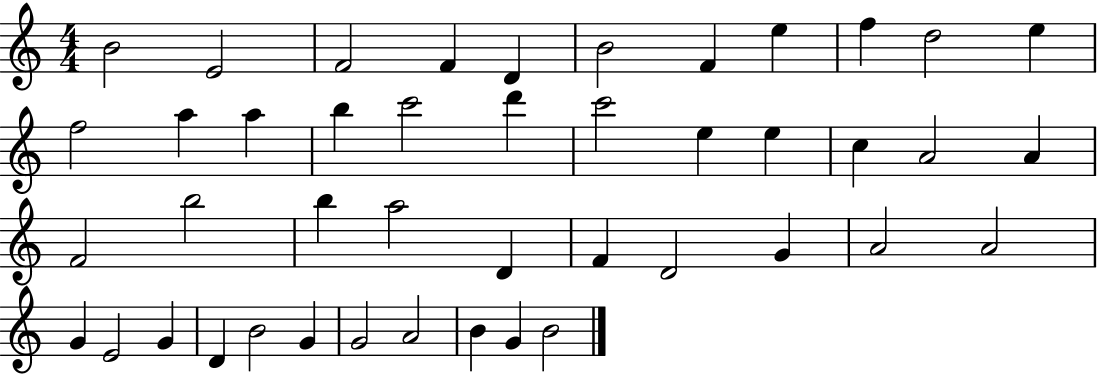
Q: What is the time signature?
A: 4/4